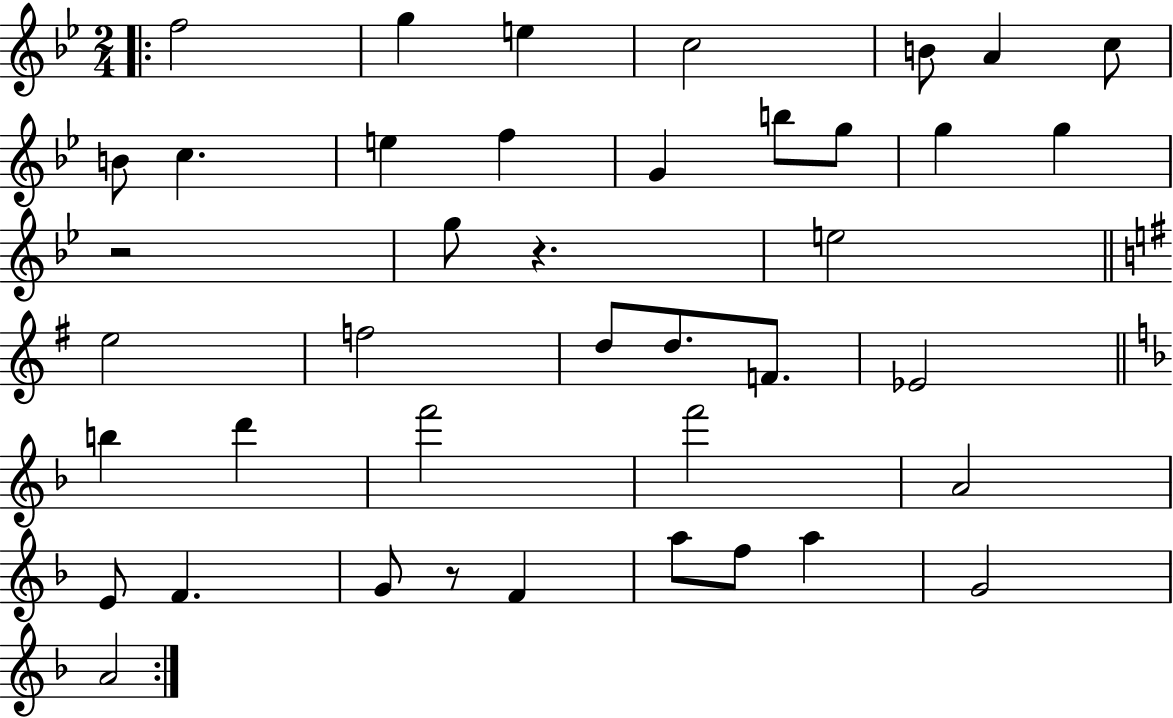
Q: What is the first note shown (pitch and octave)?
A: F5